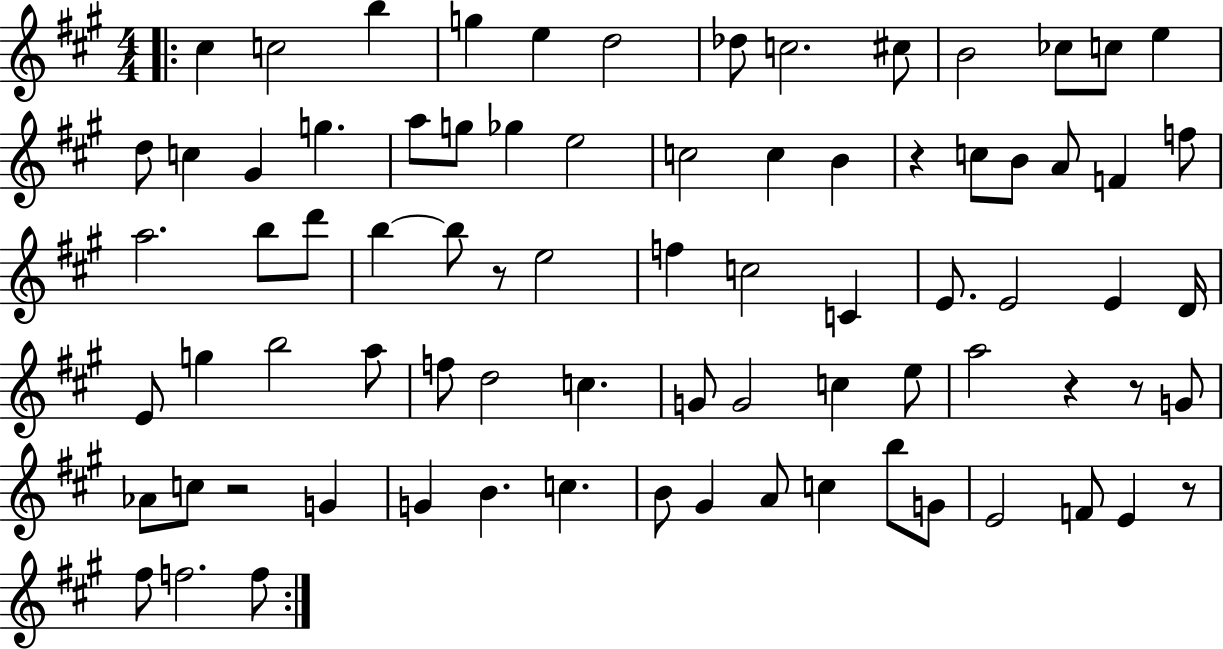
{
  \clef treble
  \numericTimeSignature
  \time 4/4
  \key a \major
  \repeat volta 2 { \bar ".|:" cis''4 c''2 b''4 | g''4 e''4 d''2 | des''8 c''2. cis''8 | b'2 ces''8 c''8 e''4 | \break d''8 c''4 gis'4 g''4. | a''8 g''8 ges''4 e''2 | c''2 c''4 b'4 | r4 c''8 b'8 a'8 f'4 f''8 | \break a''2. b''8 d'''8 | b''4~ b''8 r8 e''2 | f''4 c''2 c'4 | e'8. e'2 e'4 d'16 | \break e'8 g''4 b''2 a''8 | f''8 d''2 c''4. | g'8 g'2 c''4 e''8 | a''2 r4 r8 g'8 | \break aes'8 c''8 r2 g'4 | g'4 b'4. c''4. | b'8 gis'4 a'8 c''4 b''8 g'8 | e'2 f'8 e'4 r8 | \break fis''8 f''2. f''8 | }
}